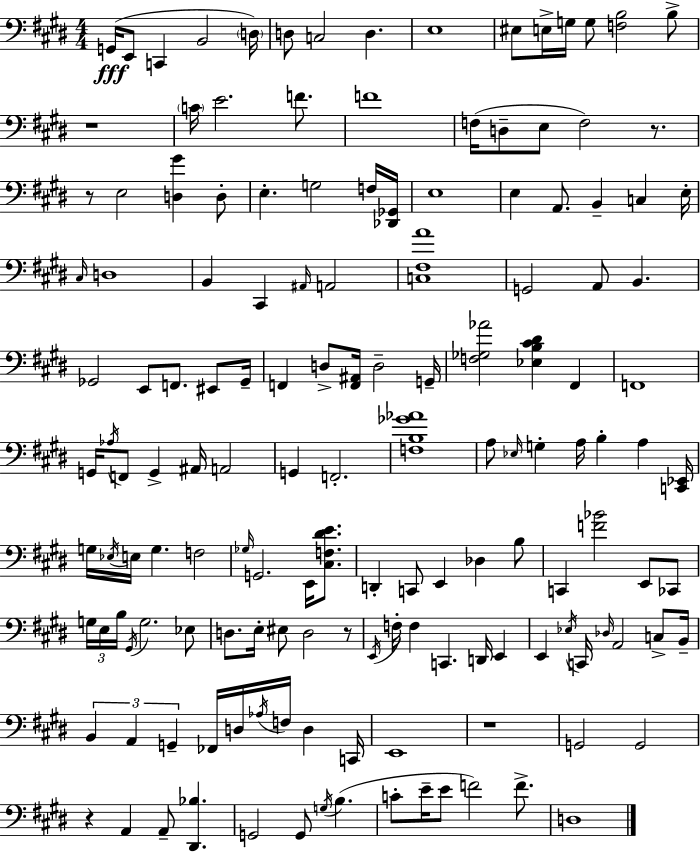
{
  \clef bass
  \numericTimeSignature
  \time 4/4
  \key e \major
  g,16(\fff e,8 c,4 b,2 \parenthesize d16) | d8 c2 d4. | e1 | eis8 e16-> g16 g8 <f b>2 b8-> | \break r1 | \parenthesize c'16 e'2. f'8. | f'1 | f16( d8-- e8 f2) r8. | \break r8 e2 <d gis'>4 d8-. | e4.-. g2 f16 <des, ges,>16 | e1 | e4 a,8. b,4-- c4 e16-. | \break \grace { cis16 } d1 | b,4 cis,4 \grace { ais,16 } a,2 | <c fis a'>1 | g,2 a,8 b,4. | \break ges,2 e,8 f,8. eis,8 ges,16-- | f,4 d8-> <f, ais,>16 d2-- g,16-- | <f ges aes'>2 <ees b cis' dis'>4 fis,4 | f,1 | \break g,16 \acciaccatura { aes16 } f,8 g,4-> ais,16 a,2 | g,4 f,2.-. | <f b ges' aes'>1 | a8 \grace { ees16 } g4-. a16 b4-. a4 <c, ees,>16 | \break g16 \acciaccatura { ees16 } e16 g4. f2 | \grace { ges16 } g,2. e,16 <cis f dis' e'>8. | d,4-. c,8 e,4 des4 b8 | c,4 <f' bes'>2 e,8 ces,8 | \break \tuplet 3/2 { g16 e16 b16 } \acciaccatura { gis,16 } g2. ees8 | d8. e16-. eis8 d2 r8 | \acciaccatura { e,16 } f16-. f4 c,4. d,16 e,4 | e,4 \acciaccatura { ees16 } c,16 \grace { des16 } a,2 c8-> b,16-- | \break \tuplet 3/2 { b,4 a,4 g,4-- } fes,16 d16 \acciaccatura { aes16 } f16 d4 c,16 | e,1 | r1 | g,2 g,2 | \break r4 a,4 a,8-- <dis, bes>4. | g,2 g,8 \acciaccatura { g16 } b4.( | c'8-. e'16-- e'8 f'2) f'8.-> | d1 | \break \bar "|."
}